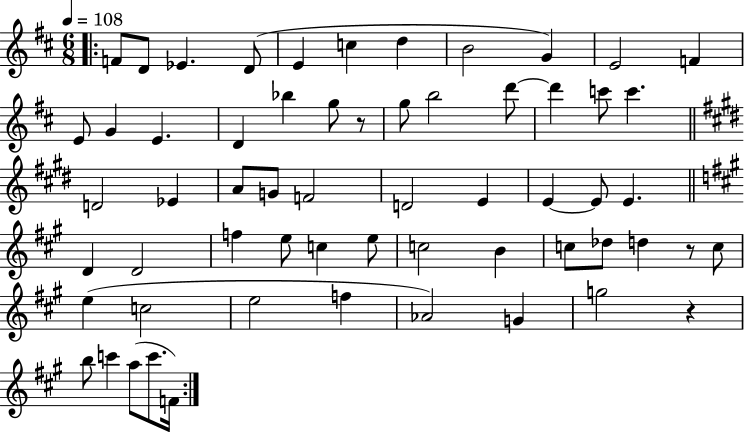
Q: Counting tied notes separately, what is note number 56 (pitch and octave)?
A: C6